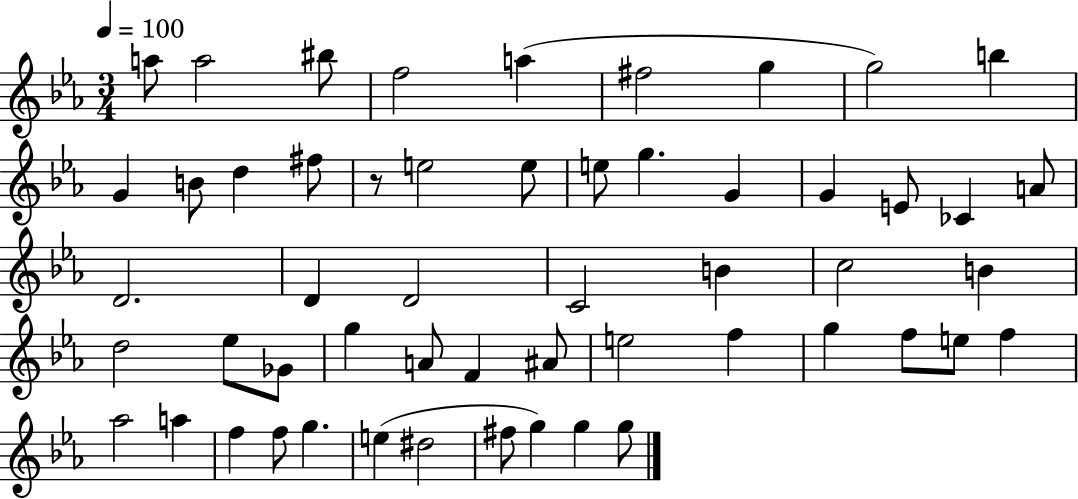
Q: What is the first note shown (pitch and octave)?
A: A5